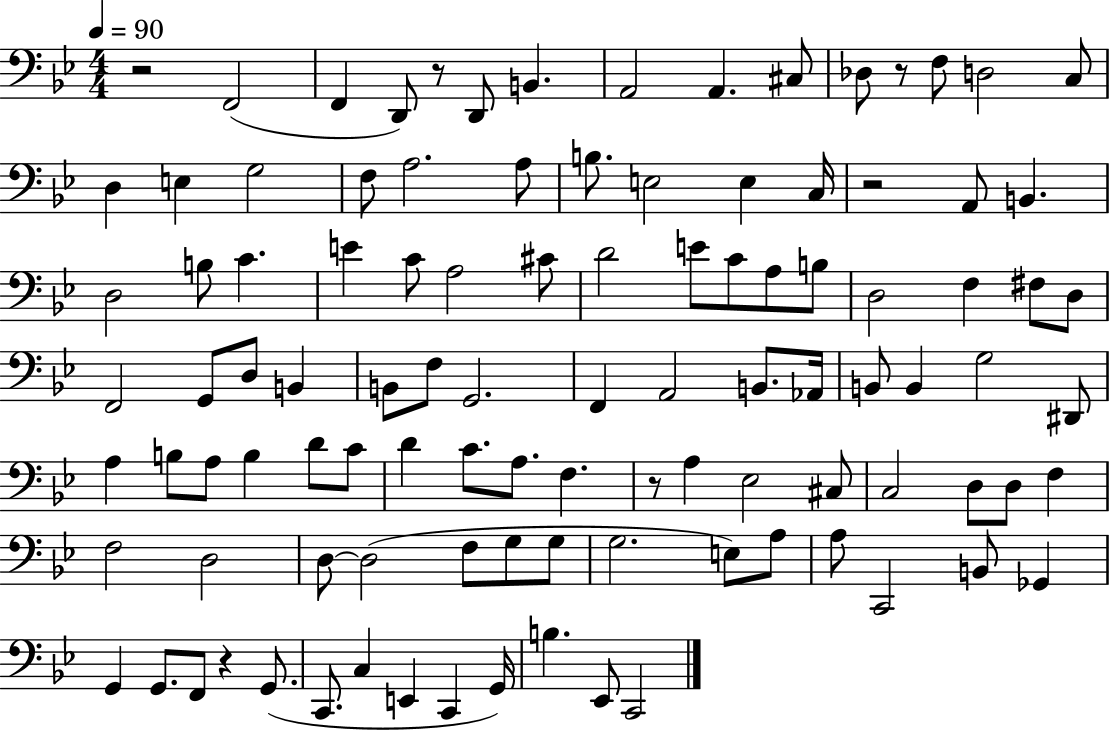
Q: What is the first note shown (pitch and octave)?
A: F2